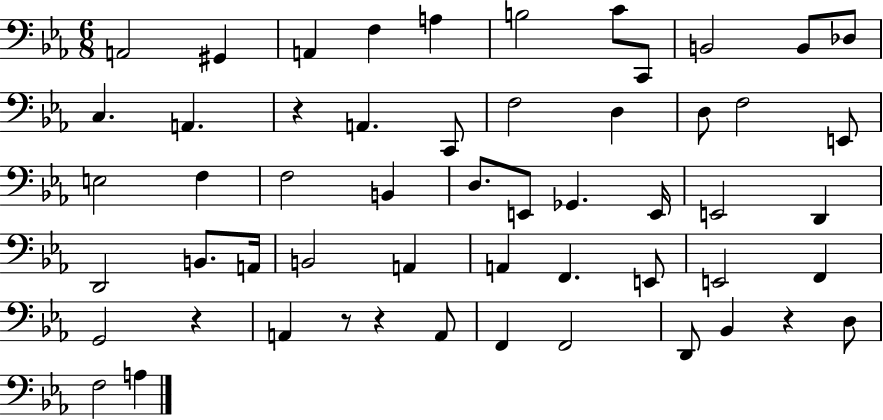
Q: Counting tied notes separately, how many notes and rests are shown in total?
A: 55